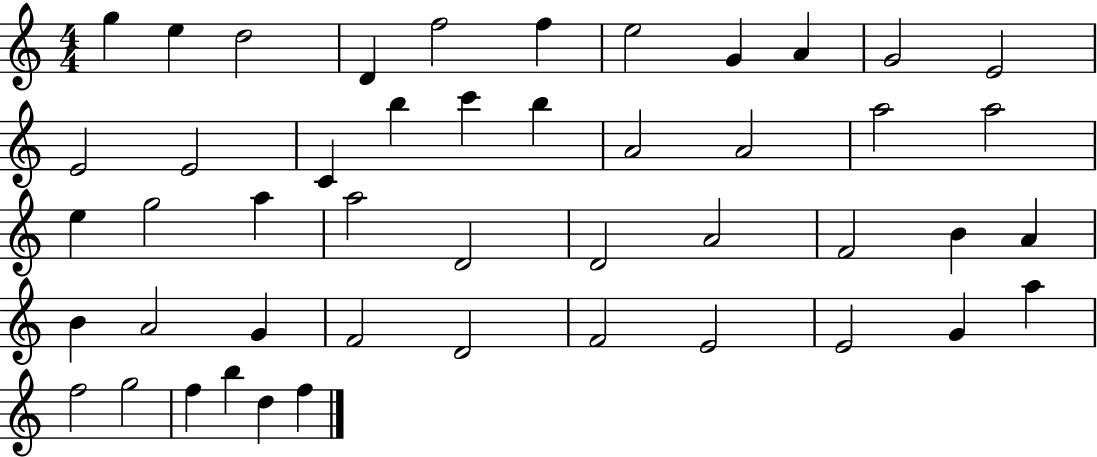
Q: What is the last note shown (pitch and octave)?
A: F5